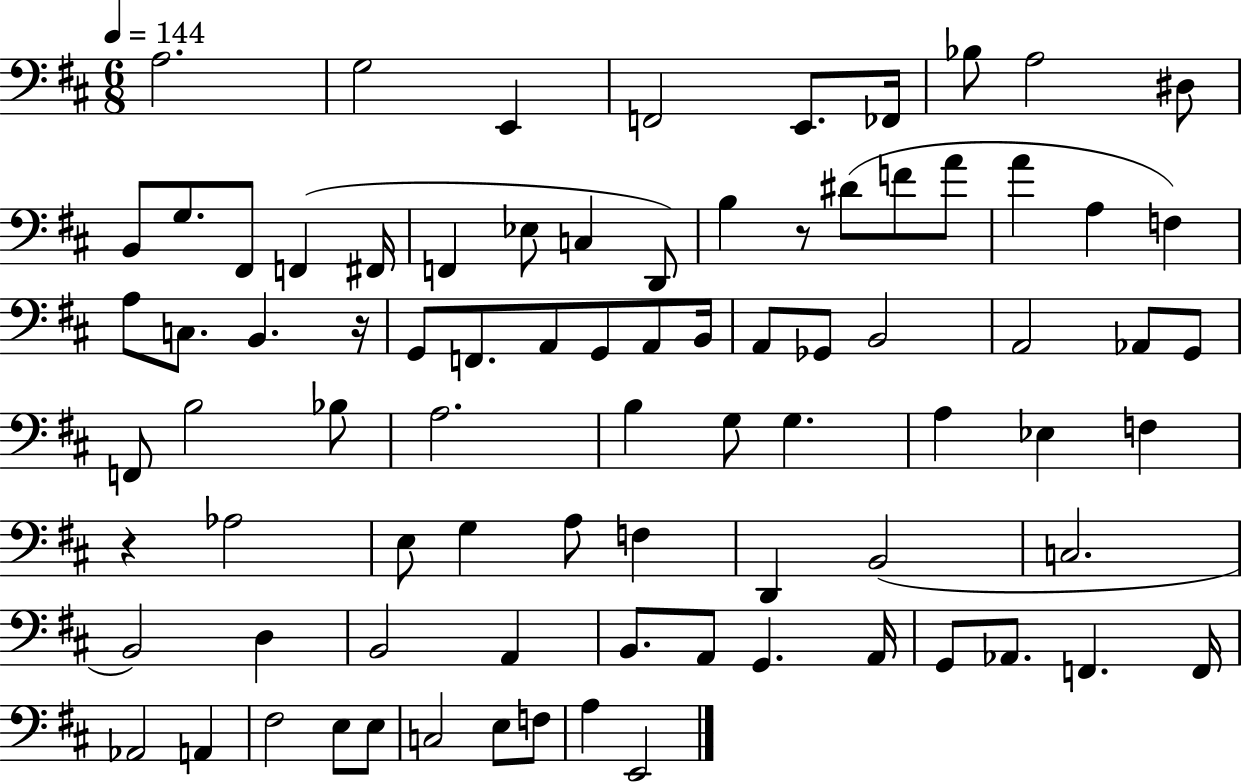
A3/h. G3/h E2/q F2/h E2/e. Fb2/s Bb3/e A3/h D#3/e B2/e G3/e. F#2/e F2/q F#2/s F2/q Eb3/e C3/q D2/e B3/q R/e D#4/e F4/e A4/e A4/q A3/q F3/q A3/e C3/e. B2/q. R/s G2/e F2/e. A2/e G2/e A2/e B2/s A2/e Gb2/e B2/h A2/h Ab2/e G2/e F2/e B3/h Bb3/e A3/h. B3/q G3/e G3/q. A3/q Eb3/q F3/q R/q Ab3/h E3/e G3/q A3/e F3/q D2/q B2/h C3/h. B2/h D3/q B2/h A2/q B2/e. A2/e G2/q. A2/s G2/e Ab2/e. F2/q. F2/s Ab2/h A2/q F#3/h E3/e E3/e C3/h E3/e F3/e A3/q E2/h